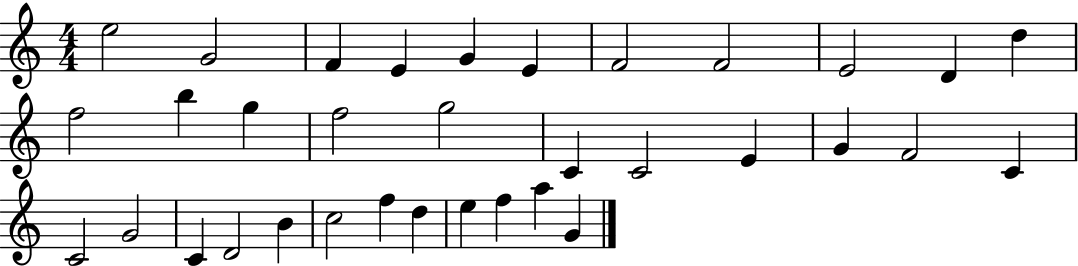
E5/h G4/h F4/q E4/q G4/q E4/q F4/h F4/h E4/h D4/q D5/q F5/h B5/q G5/q F5/h G5/h C4/q C4/h E4/q G4/q F4/h C4/q C4/h G4/h C4/q D4/h B4/q C5/h F5/q D5/q E5/q F5/q A5/q G4/q